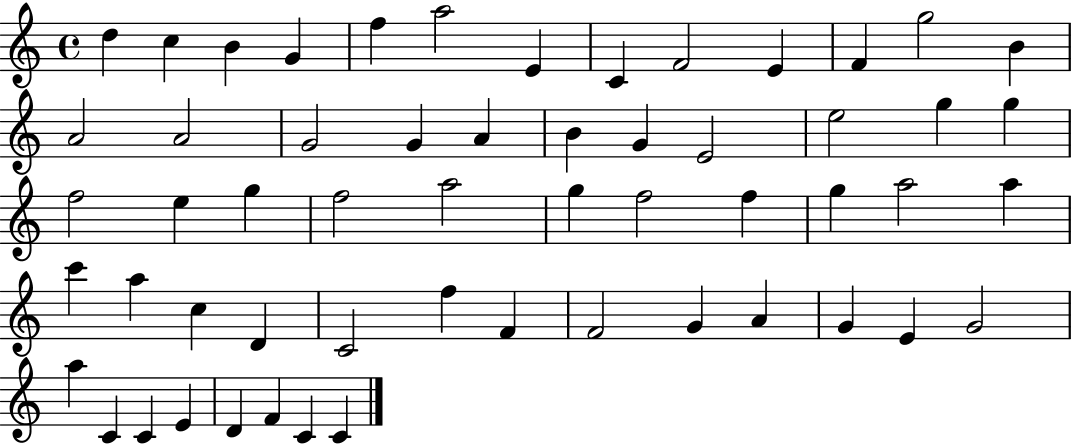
X:1
T:
M:C
L:1/8
K:C
d2 c2 B2 G2 | f2 a4 E2 | C2 F4 E2 | F2 g4 B2 |
A4 A4 | G4 G2 A2 | B2 G2 E4 | e4 g2 g2 |
f4 e2 g2 | f4 a4 | g2 f4 f2 | g2 a4 a2 |
c'2 a2 c2 D2 | C4 f2 F2 | F4 G2 A2 | G2 E2 G4 |
a2 C2 C2 E2 | D2 F2 C2 C2 |]